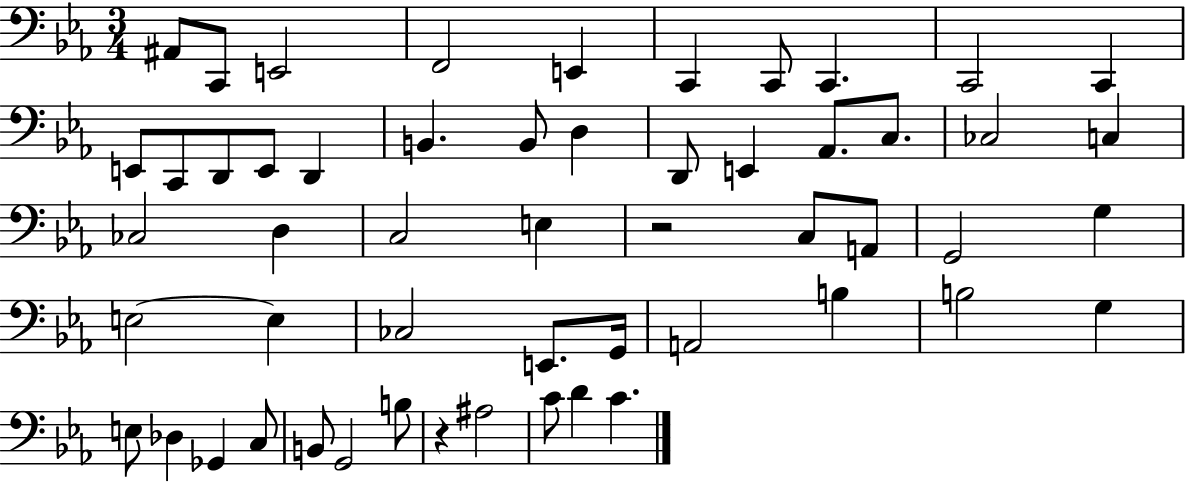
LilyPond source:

{
  \clef bass
  \numericTimeSignature
  \time 3/4
  \key ees \major
  ais,8 c,8 e,2 | f,2 e,4 | c,4 c,8 c,4. | c,2 c,4 | \break e,8 c,8 d,8 e,8 d,4 | b,4. b,8 d4 | d,8 e,4 aes,8. c8. | ces2 c4 | \break ces2 d4 | c2 e4 | r2 c8 a,8 | g,2 g4 | \break e2~ e4 | ces2 e,8. g,16 | a,2 b4 | b2 g4 | \break e8 des4 ges,4 c8 | b,8 g,2 b8 | r4 ais2 | c'8 d'4 c'4. | \break \bar "|."
}